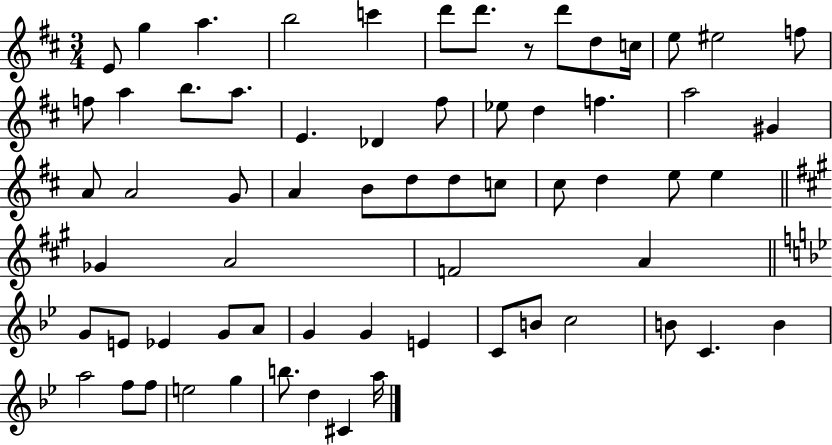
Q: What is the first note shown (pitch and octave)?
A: E4